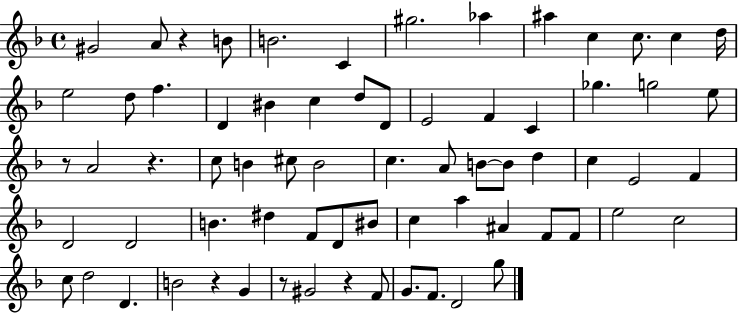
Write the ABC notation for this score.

X:1
T:
M:C
L:1/8
K:F
^G4 A z2 =B | =B6 C2 | ^g6 _a2 | ^a2 c2 c3/2 c2 d/2 |
e4 d f3 | D2 ^B2 c2 d D | E4 F2 C2 | _g3 =g4 e |
z A4 z3 | c =B2 ^c =B4 | c3 A =B- =B d2 | c2 E4 F2 |
D4 D4 | =B3 ^d2 F =D ^B | c2 a2 ^A2 F F | e4 c4 |
c d4 D3 | =B4 z2 G2 | z ^G4 z2 F | G3/2 F3/2 D4 g |]